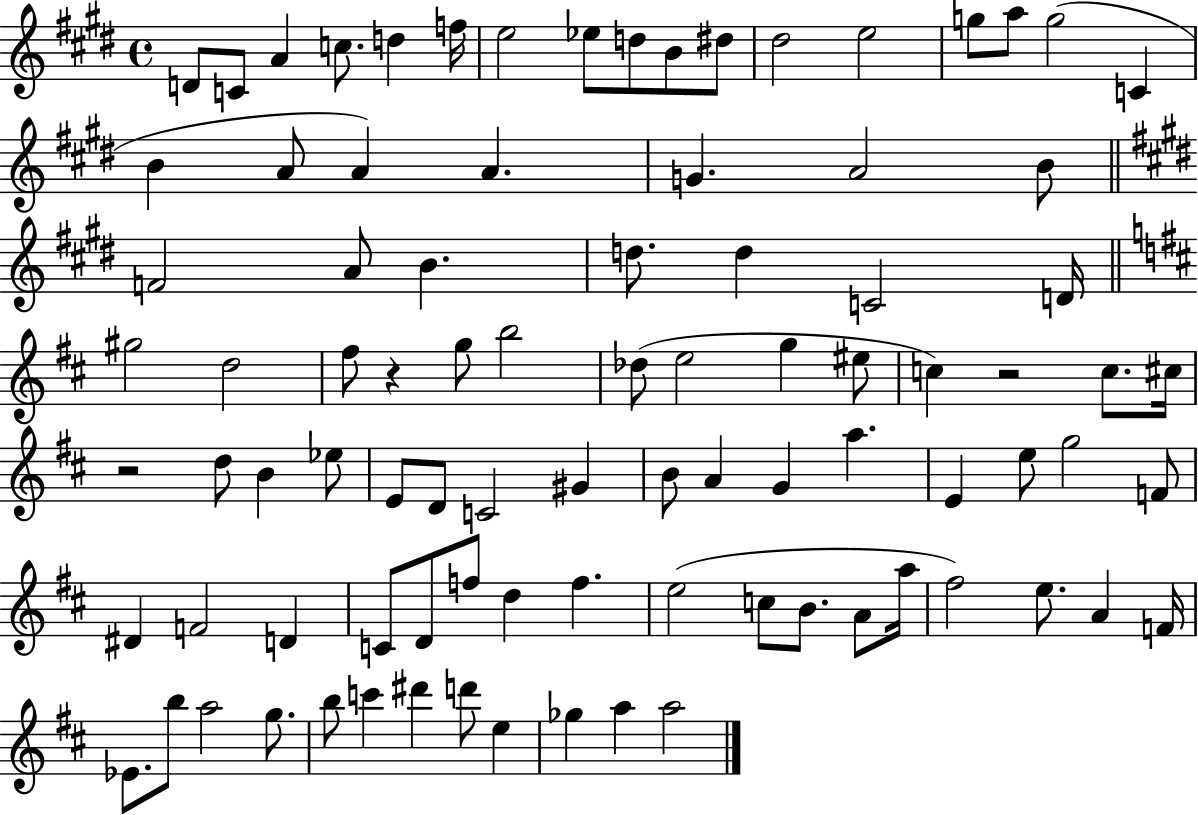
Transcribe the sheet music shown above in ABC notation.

X:1
T:
M:C
L:1/8
K:E
=D =C A2 =c3/2 =d2 =f/2 | e4 _e =d B ^d | d4 e4 | =g a (=g4 =C2 |
B2 A A2) A3 | =G3 A4 B ||
K:E
=F4 A B3 | =d3/2 =d2 =C4 =D/2 ||
K:Bm
^g4 d4 | f z2 g b4 | (_d e4 g2 ^e | =c2) z4 =c3/2 ^c/2 |
z4 d B2 _e | E D =C4 ^G2 | B A2 G2 a3 | E2 e g4 =F |
^D2 =F4 =D2 | =C D =f d2 =f3 | (e4 =c B3/2 A a/2 | f4) e3/2 A2 =F/2 |
_E3/2 b a4 g3/2 | b =c'2 ^d'2 =d' e2 | _g2 a2 a4 |]